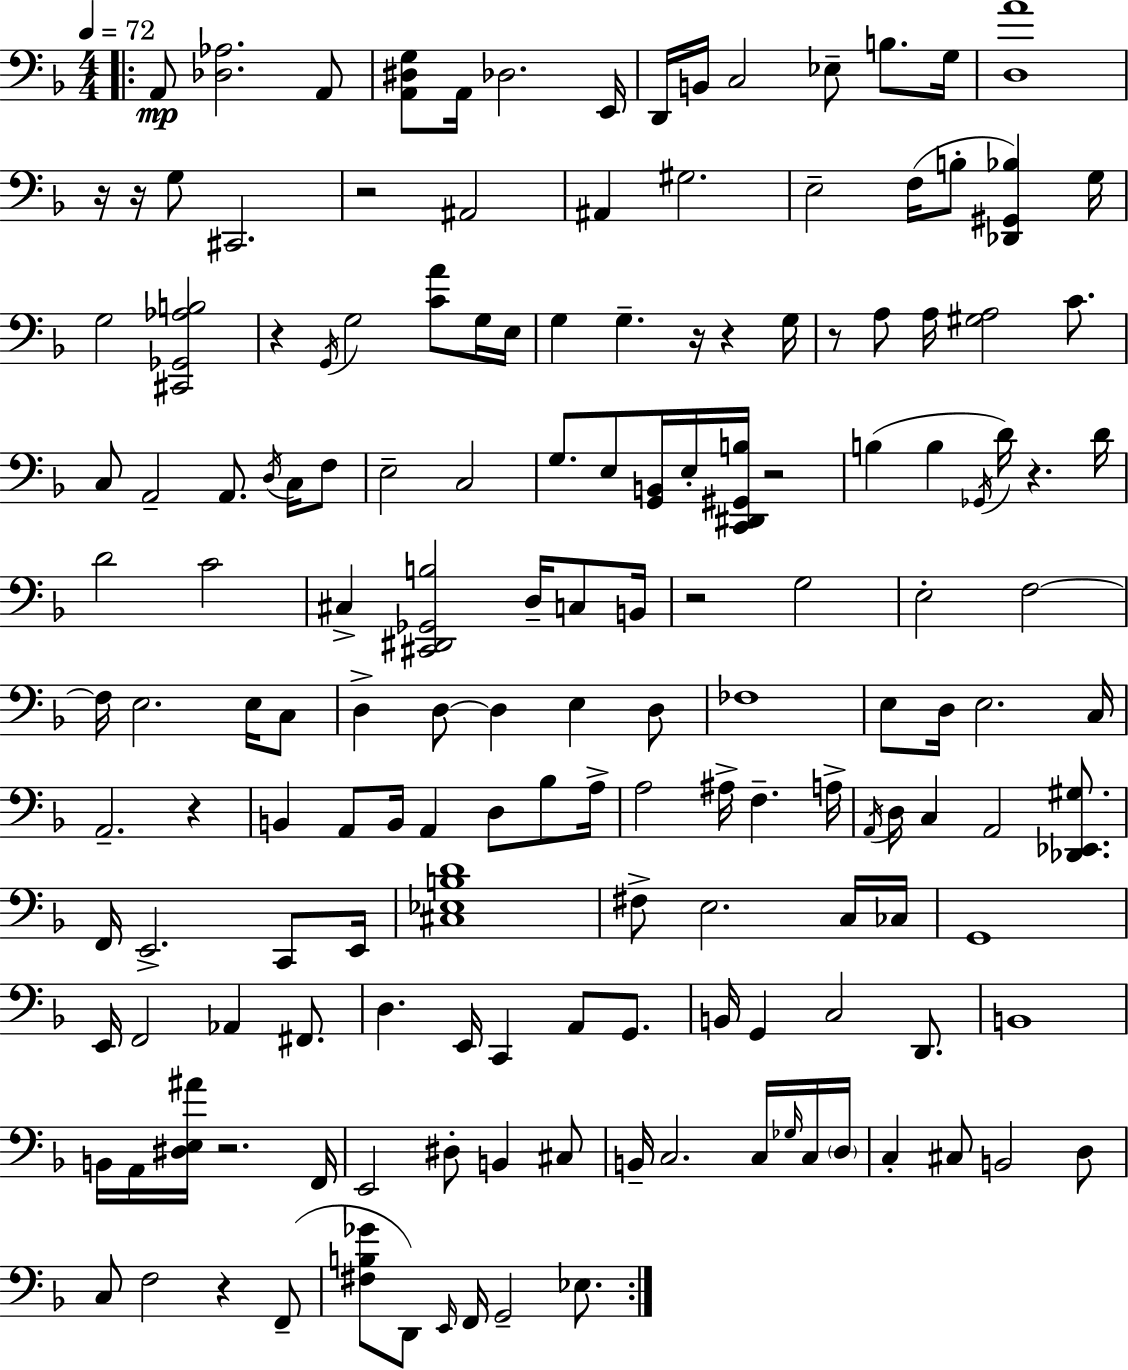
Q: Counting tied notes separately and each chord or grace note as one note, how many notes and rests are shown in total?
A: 161